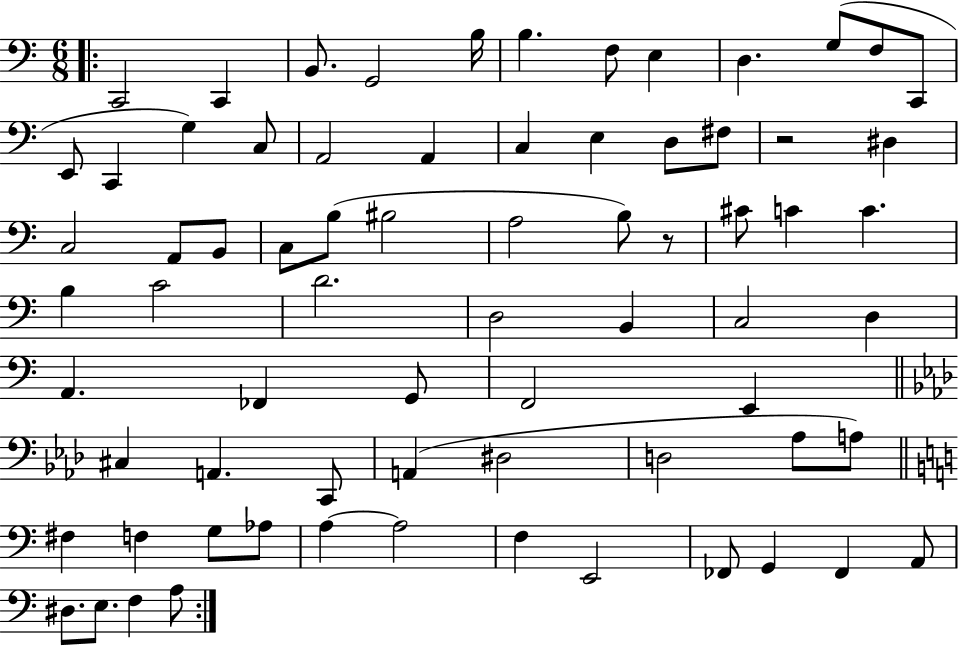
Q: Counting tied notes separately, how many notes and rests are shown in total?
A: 72